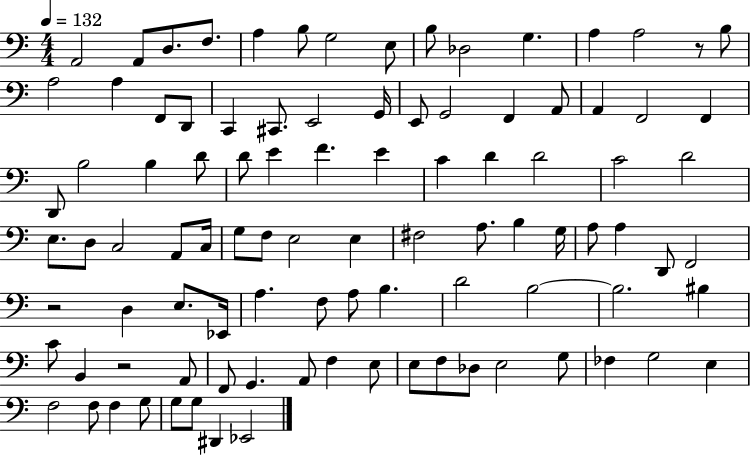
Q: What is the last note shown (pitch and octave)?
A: Eb2